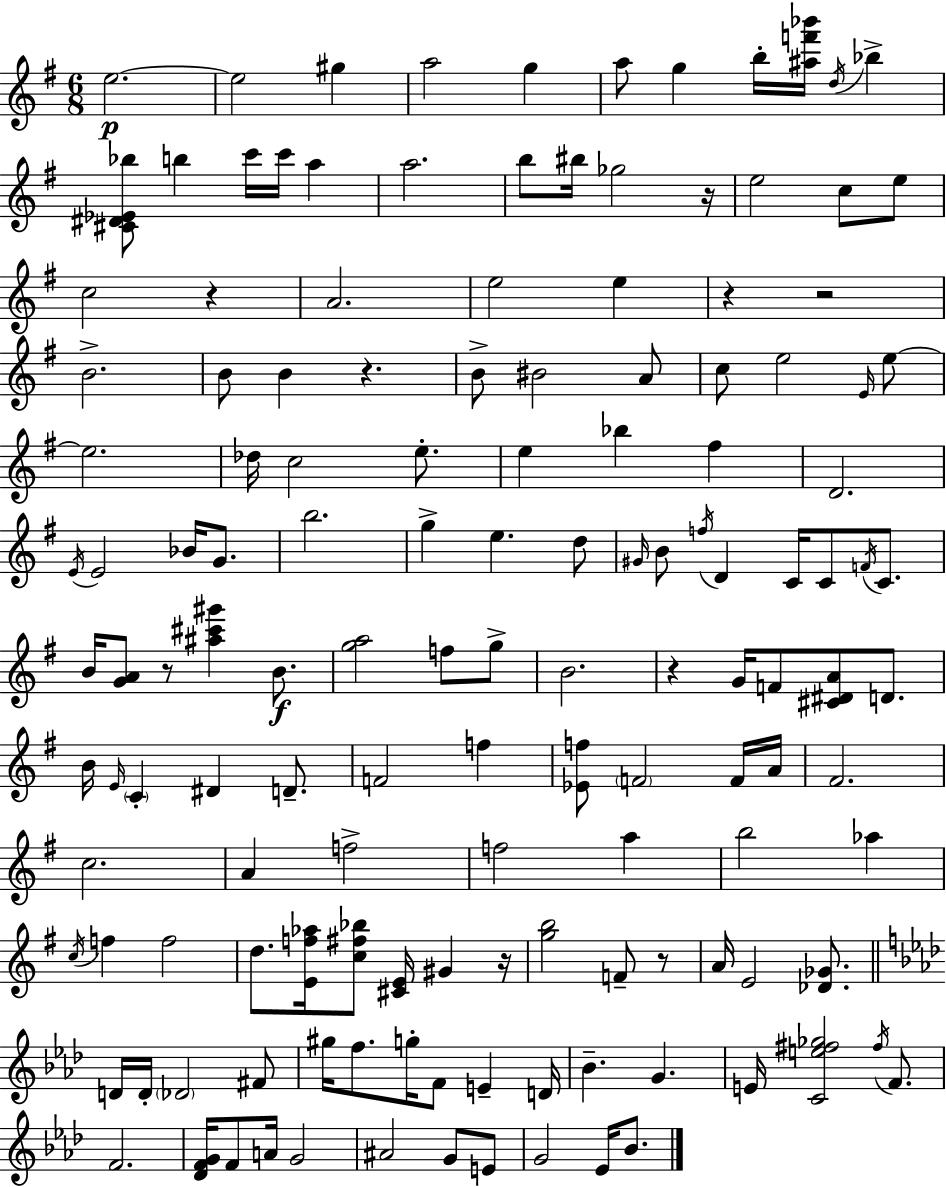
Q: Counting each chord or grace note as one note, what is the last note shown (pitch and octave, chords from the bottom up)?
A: Bb4